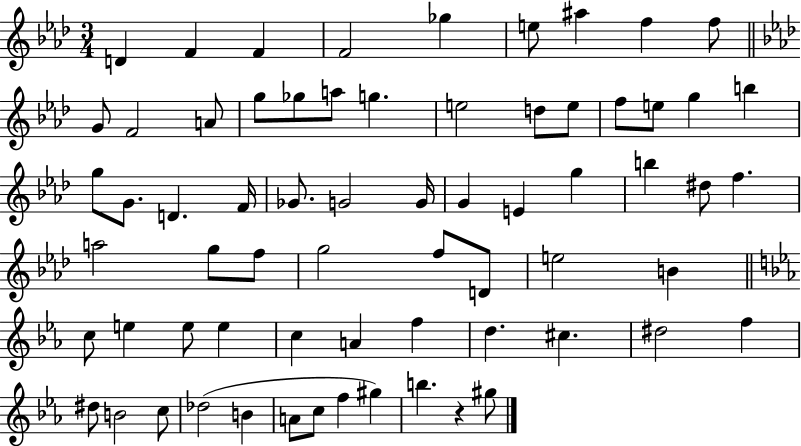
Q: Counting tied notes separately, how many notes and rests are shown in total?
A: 67